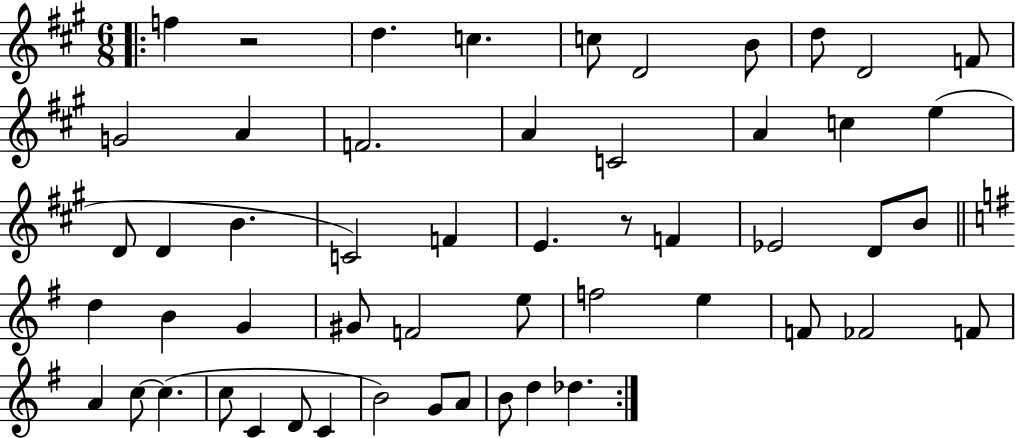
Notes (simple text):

F5/q R/h D5/q. C5/q. C5/e D4/h B4/e D5/e D4/h F4/e G4/h A4/q F4/h. A4/q C4/h A4/q C5/q E5/q D4/e D4/q B4/q. C4/h F4/q E4/q. R/e F4/q Eb4/h D4/e B4/e D5/q B4/q G4/q G#4/e F4/h E5/e F5/h E5/q F4/e Fb4/h F4/e A4/q C5/e C5/q. C5/e C4/q D4/e C4/q B4/h G4/e A4/e B4/e D5/q Db5/q.